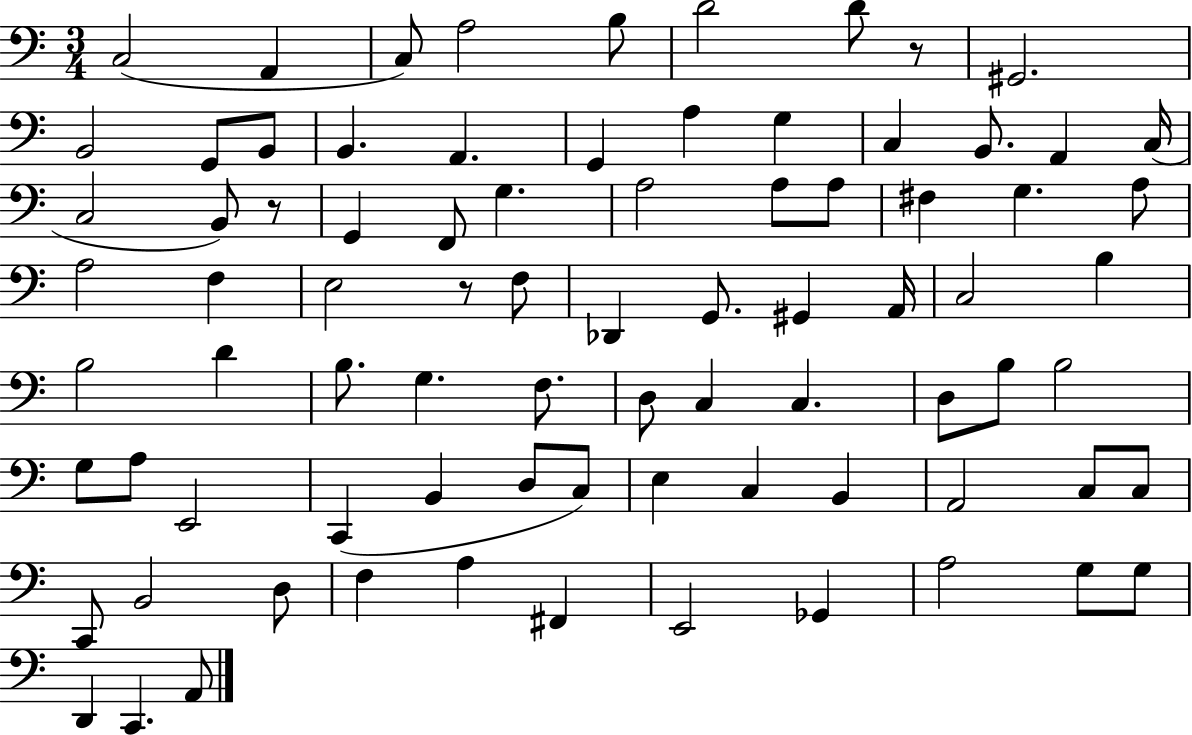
{
  \clef bass
  \numericTimeSignature
  \time 3/4
  \key c \major
  c2( a,4 | c8) a2 b8 | d'2 d'8 r8 | gis,2. | \break b,2 g,8 b,8 | b,4. a,4. | g,4 a4 g4 | c4 b,8. a,4 c16( | \break c2 b,8) r8 | g,4 f,8 g4. | a2 a8 a8 | fis4 g4. a8 | \break a2 f4 | e2 r8 f8 | des,4 g,8. gis,4 a,16 | c2 b4 | \break b2 d'4 | b8. g4. f8. | d8 c4 c4. | d8 b8 b2 | \break g8 a8 e,2 | c,4( b,4 d8 c8) | e4 c4 b,4 | a,2 c8 c8 | \break c,8 b,2 d8 | f4 a4 fis,4 | e,2 ges,4 | a2 g8 g8 | \break d,4 c,4. a,8 | \bar "|."
}